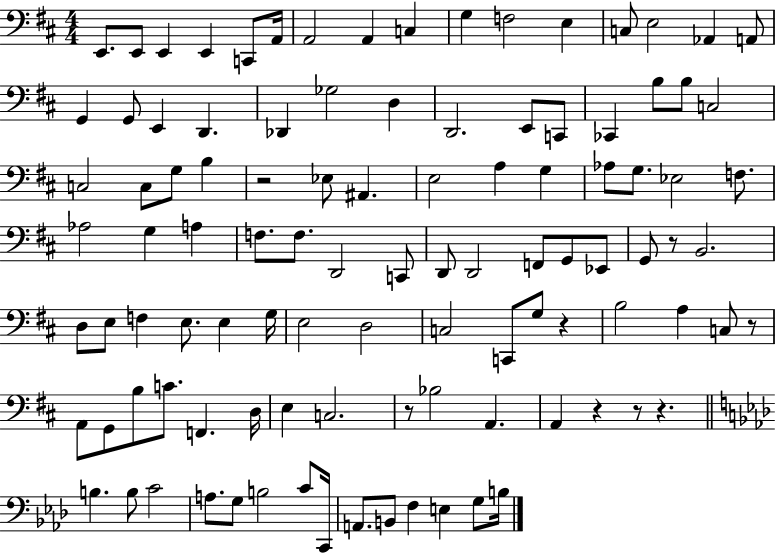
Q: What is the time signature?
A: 4/4